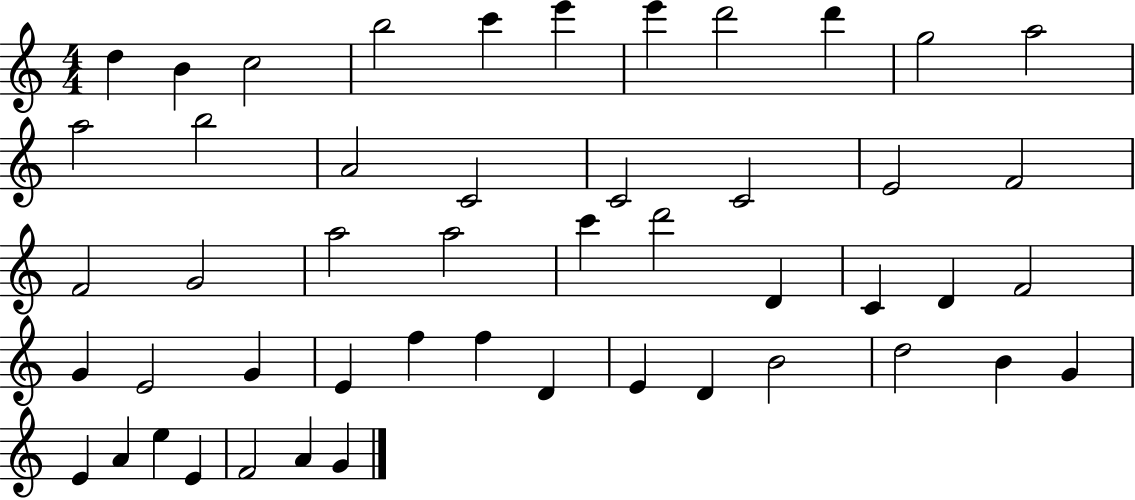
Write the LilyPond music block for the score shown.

{
  \clef treble
  \numericTimeSignature
  \time 4/4
  \key c \major
  d''4 b'4 c''2 | b''2 c'''4 e'''4 | e'''4 d'''2 d'''4 | g''2 a''2 | \break a''2 b''2 | a'2 c'2 | c'2 c'2 | e'2 f'2 | \break f'2 g'2 | a''2 a''2 | c'''4 d'''2 d'4 | c'4 d'4 f'2 | \break g'4 e'2 g'4 | e'4 f''4 f''4 d'4 | e'4 d'4 b'2 | d''2 b'4 g'4 | \break e'4 a'4 e''4 e'4 | f'2 a'4 g'4 | \bar "|."
}